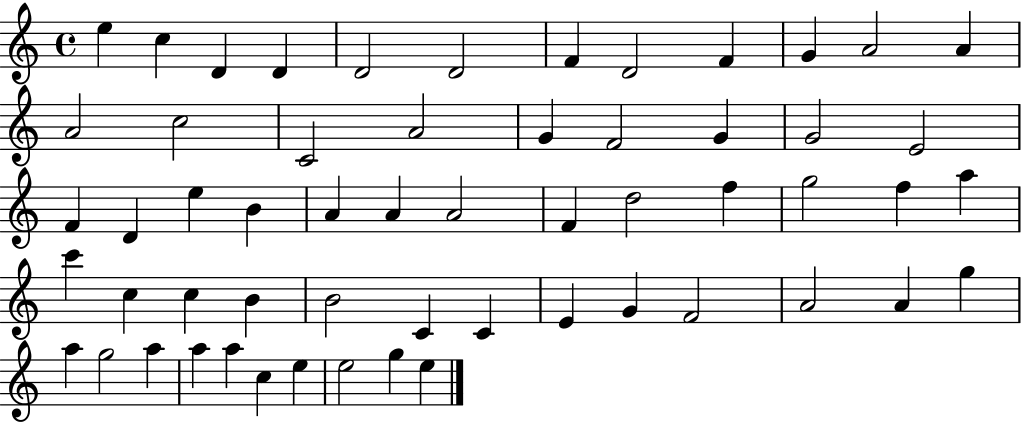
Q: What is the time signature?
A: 4/4